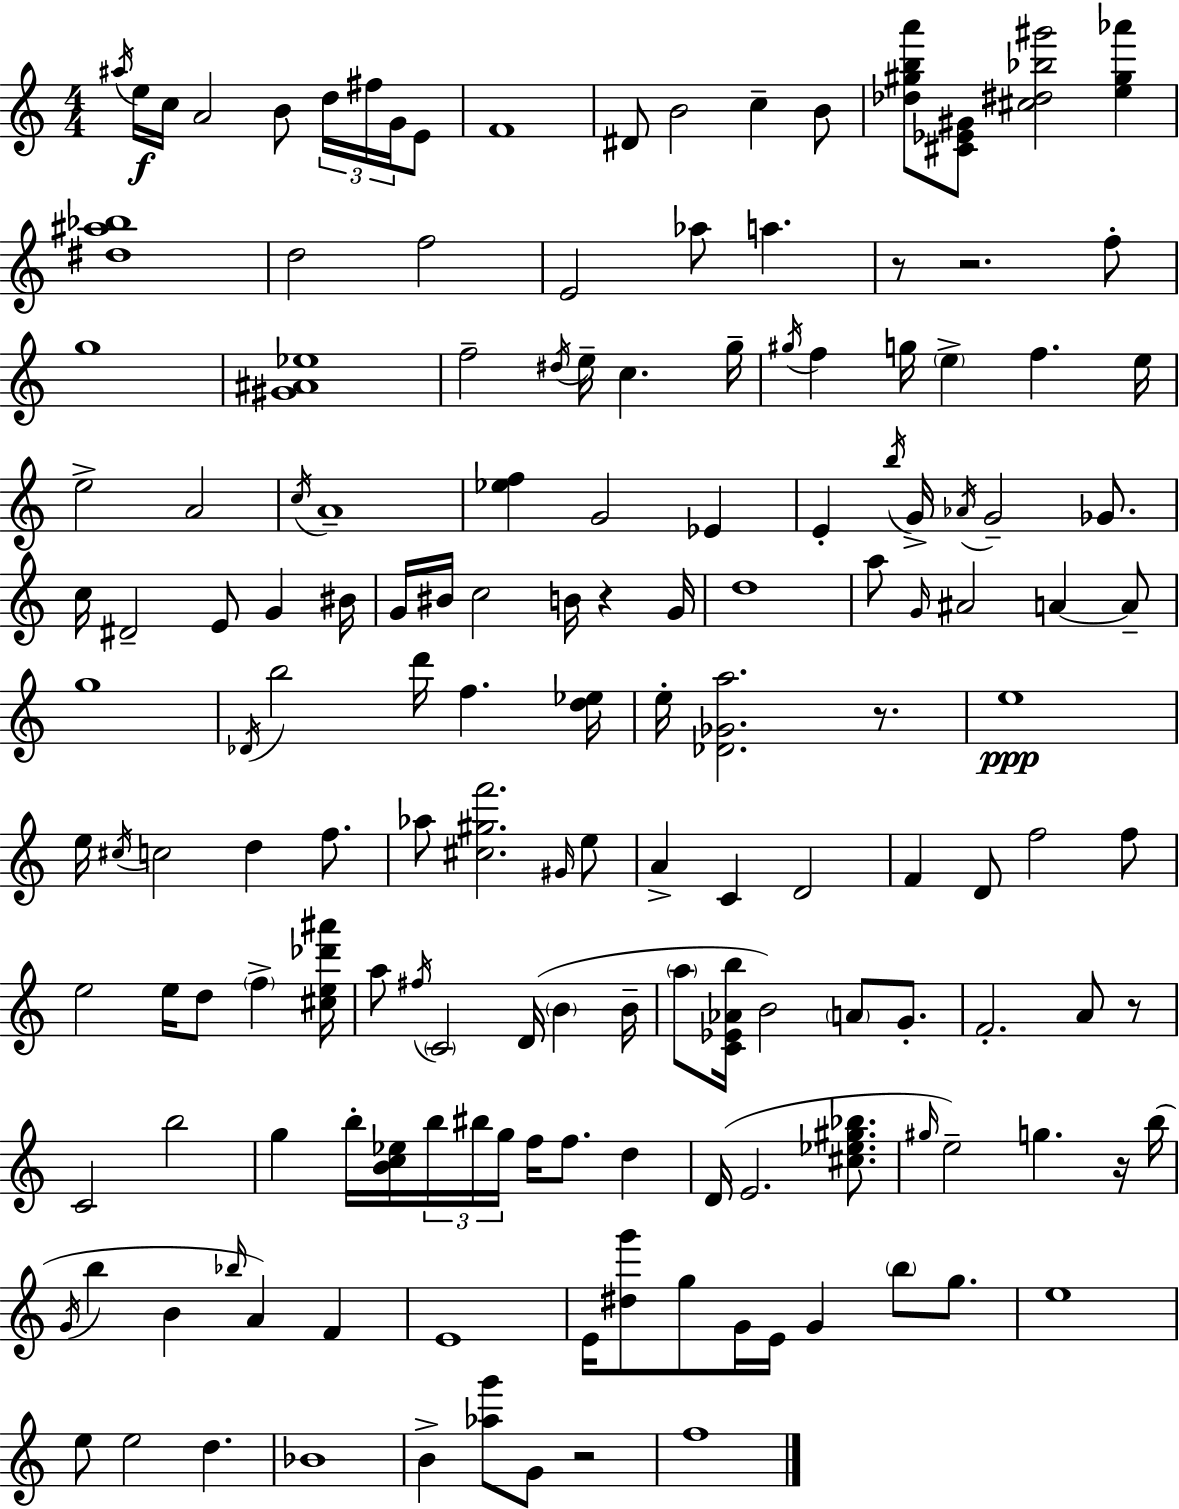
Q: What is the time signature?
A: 4/4